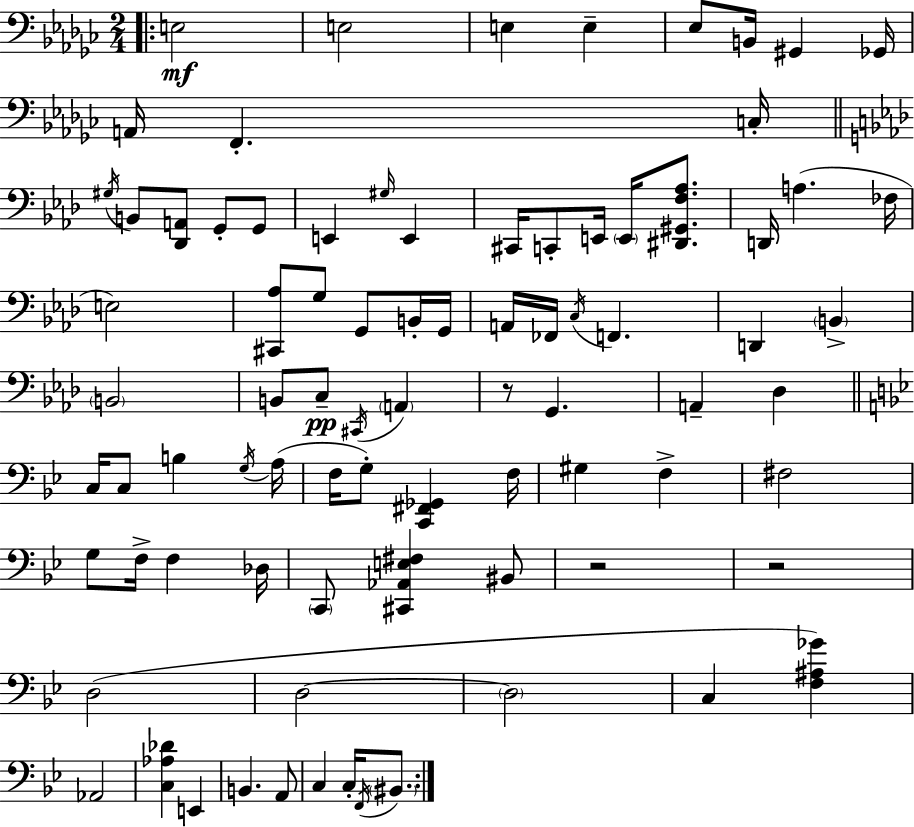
X:1
T:
M:2/4
L:1/8
K:Ebm clef=bass
|: !mf!=E,4 | =E,4 | =E,2 !tenuto!=E,2 | E, =B,,/2 ^G,,2 _G,,/2 |
=A,,/2 .F,,3 .=C,/2 ||
K:Ab clef=bass
{/^G,/2} =B,, [D,,=A,,] .=G,, =G,, | =E,,2 {^G,/2} =E,,2 | ^C,,/2 .=C,, =E,,/2 =E,,/2 [^D,,^G,,F,A,]3/2 | =D,,/2 (=A,3 _F,/2 |
=E,4) | [^C,,A,] G, G,, .=B,,/2 G,,/2 | =A,,/2 _F,,/2 {/C,/2} =F,,3 | =D,,2 !accent!=B,,2 |
=B,,4 | =B,, !pp!!tenuto!C, {/^C,,/2} =A,,2 | z G,,3 | !tenuto!=A,,2 D,2 ||
K:Bb clef=bass
C,/2 C, =B,2 {/G,/2} (A,/2 | F,/2 .G,) [C,,^F,,_G,,]2 =F,/2 | ^G,2 !accent!F,2 | ^F,4 |
G, !accent!F,/2 F,2 _D,/2 | C,, [^C,,_A,,=E,^F,]2 ^B,, | z4 | z4 |
(D,4 | D,4- | D,4 | C,2 [F,^A,_G]2) |
_A,,4 | [C,_A,_D]2 =E,,2 | =B,,3 A,, | C,2 .C,/2 {/F,,/2} ^B,,3/2 :|